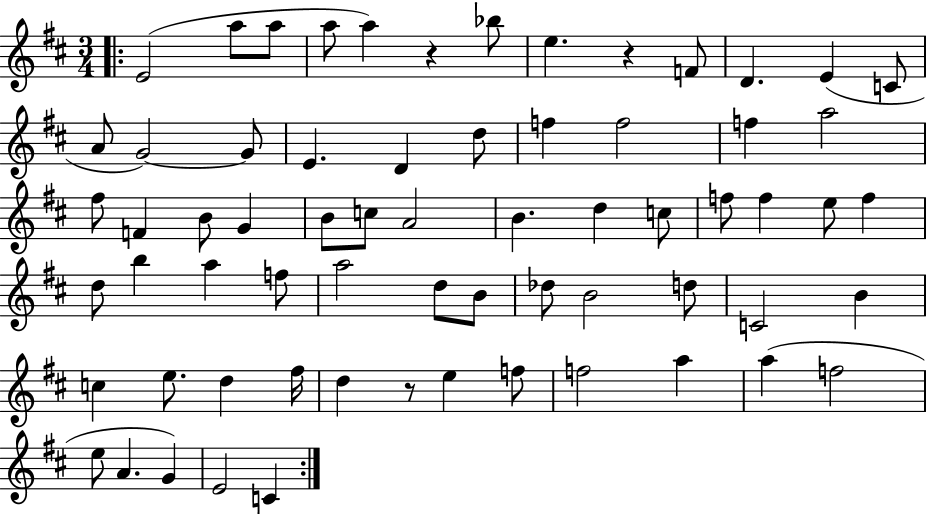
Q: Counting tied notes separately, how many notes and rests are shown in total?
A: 66